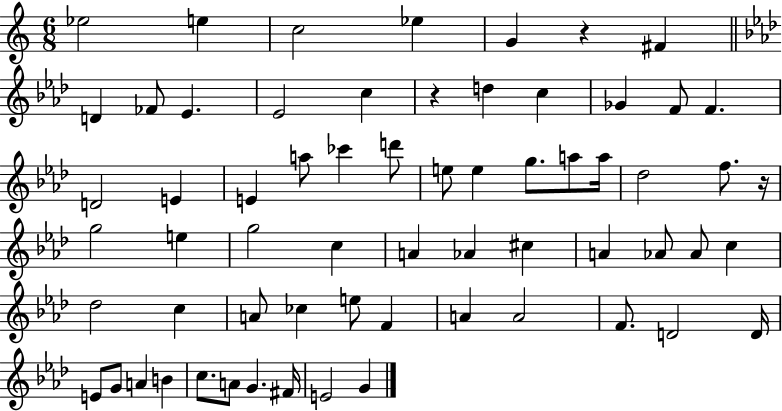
Eb5/h E5/q C5/h Eb5/q G4/q R/q F#4/q D4/q Fb4/e Eb4/q. Eb4/h C5/q R/q D5/q C5/q Gb4/q F4/e F4/q. D4/h E4/q E4/q A5/e Cb6/q D6/e E5/e E5/q G5/e. A5/e A5/s Db5/h F5/e. R/s G5/h E5/q G5/h C5/q A4/q Ab4/q C#5/q A4/q Ab4/e Ab4/e C5/q Db5/h C5/q A4/e Cb5/q E5/e F4/q A4/q A4/h F4/e. D4/h D4/s E4/e G4/e A4/q B4/q C5/e. A4/e G4/q. F#4/s E4/h G4/q